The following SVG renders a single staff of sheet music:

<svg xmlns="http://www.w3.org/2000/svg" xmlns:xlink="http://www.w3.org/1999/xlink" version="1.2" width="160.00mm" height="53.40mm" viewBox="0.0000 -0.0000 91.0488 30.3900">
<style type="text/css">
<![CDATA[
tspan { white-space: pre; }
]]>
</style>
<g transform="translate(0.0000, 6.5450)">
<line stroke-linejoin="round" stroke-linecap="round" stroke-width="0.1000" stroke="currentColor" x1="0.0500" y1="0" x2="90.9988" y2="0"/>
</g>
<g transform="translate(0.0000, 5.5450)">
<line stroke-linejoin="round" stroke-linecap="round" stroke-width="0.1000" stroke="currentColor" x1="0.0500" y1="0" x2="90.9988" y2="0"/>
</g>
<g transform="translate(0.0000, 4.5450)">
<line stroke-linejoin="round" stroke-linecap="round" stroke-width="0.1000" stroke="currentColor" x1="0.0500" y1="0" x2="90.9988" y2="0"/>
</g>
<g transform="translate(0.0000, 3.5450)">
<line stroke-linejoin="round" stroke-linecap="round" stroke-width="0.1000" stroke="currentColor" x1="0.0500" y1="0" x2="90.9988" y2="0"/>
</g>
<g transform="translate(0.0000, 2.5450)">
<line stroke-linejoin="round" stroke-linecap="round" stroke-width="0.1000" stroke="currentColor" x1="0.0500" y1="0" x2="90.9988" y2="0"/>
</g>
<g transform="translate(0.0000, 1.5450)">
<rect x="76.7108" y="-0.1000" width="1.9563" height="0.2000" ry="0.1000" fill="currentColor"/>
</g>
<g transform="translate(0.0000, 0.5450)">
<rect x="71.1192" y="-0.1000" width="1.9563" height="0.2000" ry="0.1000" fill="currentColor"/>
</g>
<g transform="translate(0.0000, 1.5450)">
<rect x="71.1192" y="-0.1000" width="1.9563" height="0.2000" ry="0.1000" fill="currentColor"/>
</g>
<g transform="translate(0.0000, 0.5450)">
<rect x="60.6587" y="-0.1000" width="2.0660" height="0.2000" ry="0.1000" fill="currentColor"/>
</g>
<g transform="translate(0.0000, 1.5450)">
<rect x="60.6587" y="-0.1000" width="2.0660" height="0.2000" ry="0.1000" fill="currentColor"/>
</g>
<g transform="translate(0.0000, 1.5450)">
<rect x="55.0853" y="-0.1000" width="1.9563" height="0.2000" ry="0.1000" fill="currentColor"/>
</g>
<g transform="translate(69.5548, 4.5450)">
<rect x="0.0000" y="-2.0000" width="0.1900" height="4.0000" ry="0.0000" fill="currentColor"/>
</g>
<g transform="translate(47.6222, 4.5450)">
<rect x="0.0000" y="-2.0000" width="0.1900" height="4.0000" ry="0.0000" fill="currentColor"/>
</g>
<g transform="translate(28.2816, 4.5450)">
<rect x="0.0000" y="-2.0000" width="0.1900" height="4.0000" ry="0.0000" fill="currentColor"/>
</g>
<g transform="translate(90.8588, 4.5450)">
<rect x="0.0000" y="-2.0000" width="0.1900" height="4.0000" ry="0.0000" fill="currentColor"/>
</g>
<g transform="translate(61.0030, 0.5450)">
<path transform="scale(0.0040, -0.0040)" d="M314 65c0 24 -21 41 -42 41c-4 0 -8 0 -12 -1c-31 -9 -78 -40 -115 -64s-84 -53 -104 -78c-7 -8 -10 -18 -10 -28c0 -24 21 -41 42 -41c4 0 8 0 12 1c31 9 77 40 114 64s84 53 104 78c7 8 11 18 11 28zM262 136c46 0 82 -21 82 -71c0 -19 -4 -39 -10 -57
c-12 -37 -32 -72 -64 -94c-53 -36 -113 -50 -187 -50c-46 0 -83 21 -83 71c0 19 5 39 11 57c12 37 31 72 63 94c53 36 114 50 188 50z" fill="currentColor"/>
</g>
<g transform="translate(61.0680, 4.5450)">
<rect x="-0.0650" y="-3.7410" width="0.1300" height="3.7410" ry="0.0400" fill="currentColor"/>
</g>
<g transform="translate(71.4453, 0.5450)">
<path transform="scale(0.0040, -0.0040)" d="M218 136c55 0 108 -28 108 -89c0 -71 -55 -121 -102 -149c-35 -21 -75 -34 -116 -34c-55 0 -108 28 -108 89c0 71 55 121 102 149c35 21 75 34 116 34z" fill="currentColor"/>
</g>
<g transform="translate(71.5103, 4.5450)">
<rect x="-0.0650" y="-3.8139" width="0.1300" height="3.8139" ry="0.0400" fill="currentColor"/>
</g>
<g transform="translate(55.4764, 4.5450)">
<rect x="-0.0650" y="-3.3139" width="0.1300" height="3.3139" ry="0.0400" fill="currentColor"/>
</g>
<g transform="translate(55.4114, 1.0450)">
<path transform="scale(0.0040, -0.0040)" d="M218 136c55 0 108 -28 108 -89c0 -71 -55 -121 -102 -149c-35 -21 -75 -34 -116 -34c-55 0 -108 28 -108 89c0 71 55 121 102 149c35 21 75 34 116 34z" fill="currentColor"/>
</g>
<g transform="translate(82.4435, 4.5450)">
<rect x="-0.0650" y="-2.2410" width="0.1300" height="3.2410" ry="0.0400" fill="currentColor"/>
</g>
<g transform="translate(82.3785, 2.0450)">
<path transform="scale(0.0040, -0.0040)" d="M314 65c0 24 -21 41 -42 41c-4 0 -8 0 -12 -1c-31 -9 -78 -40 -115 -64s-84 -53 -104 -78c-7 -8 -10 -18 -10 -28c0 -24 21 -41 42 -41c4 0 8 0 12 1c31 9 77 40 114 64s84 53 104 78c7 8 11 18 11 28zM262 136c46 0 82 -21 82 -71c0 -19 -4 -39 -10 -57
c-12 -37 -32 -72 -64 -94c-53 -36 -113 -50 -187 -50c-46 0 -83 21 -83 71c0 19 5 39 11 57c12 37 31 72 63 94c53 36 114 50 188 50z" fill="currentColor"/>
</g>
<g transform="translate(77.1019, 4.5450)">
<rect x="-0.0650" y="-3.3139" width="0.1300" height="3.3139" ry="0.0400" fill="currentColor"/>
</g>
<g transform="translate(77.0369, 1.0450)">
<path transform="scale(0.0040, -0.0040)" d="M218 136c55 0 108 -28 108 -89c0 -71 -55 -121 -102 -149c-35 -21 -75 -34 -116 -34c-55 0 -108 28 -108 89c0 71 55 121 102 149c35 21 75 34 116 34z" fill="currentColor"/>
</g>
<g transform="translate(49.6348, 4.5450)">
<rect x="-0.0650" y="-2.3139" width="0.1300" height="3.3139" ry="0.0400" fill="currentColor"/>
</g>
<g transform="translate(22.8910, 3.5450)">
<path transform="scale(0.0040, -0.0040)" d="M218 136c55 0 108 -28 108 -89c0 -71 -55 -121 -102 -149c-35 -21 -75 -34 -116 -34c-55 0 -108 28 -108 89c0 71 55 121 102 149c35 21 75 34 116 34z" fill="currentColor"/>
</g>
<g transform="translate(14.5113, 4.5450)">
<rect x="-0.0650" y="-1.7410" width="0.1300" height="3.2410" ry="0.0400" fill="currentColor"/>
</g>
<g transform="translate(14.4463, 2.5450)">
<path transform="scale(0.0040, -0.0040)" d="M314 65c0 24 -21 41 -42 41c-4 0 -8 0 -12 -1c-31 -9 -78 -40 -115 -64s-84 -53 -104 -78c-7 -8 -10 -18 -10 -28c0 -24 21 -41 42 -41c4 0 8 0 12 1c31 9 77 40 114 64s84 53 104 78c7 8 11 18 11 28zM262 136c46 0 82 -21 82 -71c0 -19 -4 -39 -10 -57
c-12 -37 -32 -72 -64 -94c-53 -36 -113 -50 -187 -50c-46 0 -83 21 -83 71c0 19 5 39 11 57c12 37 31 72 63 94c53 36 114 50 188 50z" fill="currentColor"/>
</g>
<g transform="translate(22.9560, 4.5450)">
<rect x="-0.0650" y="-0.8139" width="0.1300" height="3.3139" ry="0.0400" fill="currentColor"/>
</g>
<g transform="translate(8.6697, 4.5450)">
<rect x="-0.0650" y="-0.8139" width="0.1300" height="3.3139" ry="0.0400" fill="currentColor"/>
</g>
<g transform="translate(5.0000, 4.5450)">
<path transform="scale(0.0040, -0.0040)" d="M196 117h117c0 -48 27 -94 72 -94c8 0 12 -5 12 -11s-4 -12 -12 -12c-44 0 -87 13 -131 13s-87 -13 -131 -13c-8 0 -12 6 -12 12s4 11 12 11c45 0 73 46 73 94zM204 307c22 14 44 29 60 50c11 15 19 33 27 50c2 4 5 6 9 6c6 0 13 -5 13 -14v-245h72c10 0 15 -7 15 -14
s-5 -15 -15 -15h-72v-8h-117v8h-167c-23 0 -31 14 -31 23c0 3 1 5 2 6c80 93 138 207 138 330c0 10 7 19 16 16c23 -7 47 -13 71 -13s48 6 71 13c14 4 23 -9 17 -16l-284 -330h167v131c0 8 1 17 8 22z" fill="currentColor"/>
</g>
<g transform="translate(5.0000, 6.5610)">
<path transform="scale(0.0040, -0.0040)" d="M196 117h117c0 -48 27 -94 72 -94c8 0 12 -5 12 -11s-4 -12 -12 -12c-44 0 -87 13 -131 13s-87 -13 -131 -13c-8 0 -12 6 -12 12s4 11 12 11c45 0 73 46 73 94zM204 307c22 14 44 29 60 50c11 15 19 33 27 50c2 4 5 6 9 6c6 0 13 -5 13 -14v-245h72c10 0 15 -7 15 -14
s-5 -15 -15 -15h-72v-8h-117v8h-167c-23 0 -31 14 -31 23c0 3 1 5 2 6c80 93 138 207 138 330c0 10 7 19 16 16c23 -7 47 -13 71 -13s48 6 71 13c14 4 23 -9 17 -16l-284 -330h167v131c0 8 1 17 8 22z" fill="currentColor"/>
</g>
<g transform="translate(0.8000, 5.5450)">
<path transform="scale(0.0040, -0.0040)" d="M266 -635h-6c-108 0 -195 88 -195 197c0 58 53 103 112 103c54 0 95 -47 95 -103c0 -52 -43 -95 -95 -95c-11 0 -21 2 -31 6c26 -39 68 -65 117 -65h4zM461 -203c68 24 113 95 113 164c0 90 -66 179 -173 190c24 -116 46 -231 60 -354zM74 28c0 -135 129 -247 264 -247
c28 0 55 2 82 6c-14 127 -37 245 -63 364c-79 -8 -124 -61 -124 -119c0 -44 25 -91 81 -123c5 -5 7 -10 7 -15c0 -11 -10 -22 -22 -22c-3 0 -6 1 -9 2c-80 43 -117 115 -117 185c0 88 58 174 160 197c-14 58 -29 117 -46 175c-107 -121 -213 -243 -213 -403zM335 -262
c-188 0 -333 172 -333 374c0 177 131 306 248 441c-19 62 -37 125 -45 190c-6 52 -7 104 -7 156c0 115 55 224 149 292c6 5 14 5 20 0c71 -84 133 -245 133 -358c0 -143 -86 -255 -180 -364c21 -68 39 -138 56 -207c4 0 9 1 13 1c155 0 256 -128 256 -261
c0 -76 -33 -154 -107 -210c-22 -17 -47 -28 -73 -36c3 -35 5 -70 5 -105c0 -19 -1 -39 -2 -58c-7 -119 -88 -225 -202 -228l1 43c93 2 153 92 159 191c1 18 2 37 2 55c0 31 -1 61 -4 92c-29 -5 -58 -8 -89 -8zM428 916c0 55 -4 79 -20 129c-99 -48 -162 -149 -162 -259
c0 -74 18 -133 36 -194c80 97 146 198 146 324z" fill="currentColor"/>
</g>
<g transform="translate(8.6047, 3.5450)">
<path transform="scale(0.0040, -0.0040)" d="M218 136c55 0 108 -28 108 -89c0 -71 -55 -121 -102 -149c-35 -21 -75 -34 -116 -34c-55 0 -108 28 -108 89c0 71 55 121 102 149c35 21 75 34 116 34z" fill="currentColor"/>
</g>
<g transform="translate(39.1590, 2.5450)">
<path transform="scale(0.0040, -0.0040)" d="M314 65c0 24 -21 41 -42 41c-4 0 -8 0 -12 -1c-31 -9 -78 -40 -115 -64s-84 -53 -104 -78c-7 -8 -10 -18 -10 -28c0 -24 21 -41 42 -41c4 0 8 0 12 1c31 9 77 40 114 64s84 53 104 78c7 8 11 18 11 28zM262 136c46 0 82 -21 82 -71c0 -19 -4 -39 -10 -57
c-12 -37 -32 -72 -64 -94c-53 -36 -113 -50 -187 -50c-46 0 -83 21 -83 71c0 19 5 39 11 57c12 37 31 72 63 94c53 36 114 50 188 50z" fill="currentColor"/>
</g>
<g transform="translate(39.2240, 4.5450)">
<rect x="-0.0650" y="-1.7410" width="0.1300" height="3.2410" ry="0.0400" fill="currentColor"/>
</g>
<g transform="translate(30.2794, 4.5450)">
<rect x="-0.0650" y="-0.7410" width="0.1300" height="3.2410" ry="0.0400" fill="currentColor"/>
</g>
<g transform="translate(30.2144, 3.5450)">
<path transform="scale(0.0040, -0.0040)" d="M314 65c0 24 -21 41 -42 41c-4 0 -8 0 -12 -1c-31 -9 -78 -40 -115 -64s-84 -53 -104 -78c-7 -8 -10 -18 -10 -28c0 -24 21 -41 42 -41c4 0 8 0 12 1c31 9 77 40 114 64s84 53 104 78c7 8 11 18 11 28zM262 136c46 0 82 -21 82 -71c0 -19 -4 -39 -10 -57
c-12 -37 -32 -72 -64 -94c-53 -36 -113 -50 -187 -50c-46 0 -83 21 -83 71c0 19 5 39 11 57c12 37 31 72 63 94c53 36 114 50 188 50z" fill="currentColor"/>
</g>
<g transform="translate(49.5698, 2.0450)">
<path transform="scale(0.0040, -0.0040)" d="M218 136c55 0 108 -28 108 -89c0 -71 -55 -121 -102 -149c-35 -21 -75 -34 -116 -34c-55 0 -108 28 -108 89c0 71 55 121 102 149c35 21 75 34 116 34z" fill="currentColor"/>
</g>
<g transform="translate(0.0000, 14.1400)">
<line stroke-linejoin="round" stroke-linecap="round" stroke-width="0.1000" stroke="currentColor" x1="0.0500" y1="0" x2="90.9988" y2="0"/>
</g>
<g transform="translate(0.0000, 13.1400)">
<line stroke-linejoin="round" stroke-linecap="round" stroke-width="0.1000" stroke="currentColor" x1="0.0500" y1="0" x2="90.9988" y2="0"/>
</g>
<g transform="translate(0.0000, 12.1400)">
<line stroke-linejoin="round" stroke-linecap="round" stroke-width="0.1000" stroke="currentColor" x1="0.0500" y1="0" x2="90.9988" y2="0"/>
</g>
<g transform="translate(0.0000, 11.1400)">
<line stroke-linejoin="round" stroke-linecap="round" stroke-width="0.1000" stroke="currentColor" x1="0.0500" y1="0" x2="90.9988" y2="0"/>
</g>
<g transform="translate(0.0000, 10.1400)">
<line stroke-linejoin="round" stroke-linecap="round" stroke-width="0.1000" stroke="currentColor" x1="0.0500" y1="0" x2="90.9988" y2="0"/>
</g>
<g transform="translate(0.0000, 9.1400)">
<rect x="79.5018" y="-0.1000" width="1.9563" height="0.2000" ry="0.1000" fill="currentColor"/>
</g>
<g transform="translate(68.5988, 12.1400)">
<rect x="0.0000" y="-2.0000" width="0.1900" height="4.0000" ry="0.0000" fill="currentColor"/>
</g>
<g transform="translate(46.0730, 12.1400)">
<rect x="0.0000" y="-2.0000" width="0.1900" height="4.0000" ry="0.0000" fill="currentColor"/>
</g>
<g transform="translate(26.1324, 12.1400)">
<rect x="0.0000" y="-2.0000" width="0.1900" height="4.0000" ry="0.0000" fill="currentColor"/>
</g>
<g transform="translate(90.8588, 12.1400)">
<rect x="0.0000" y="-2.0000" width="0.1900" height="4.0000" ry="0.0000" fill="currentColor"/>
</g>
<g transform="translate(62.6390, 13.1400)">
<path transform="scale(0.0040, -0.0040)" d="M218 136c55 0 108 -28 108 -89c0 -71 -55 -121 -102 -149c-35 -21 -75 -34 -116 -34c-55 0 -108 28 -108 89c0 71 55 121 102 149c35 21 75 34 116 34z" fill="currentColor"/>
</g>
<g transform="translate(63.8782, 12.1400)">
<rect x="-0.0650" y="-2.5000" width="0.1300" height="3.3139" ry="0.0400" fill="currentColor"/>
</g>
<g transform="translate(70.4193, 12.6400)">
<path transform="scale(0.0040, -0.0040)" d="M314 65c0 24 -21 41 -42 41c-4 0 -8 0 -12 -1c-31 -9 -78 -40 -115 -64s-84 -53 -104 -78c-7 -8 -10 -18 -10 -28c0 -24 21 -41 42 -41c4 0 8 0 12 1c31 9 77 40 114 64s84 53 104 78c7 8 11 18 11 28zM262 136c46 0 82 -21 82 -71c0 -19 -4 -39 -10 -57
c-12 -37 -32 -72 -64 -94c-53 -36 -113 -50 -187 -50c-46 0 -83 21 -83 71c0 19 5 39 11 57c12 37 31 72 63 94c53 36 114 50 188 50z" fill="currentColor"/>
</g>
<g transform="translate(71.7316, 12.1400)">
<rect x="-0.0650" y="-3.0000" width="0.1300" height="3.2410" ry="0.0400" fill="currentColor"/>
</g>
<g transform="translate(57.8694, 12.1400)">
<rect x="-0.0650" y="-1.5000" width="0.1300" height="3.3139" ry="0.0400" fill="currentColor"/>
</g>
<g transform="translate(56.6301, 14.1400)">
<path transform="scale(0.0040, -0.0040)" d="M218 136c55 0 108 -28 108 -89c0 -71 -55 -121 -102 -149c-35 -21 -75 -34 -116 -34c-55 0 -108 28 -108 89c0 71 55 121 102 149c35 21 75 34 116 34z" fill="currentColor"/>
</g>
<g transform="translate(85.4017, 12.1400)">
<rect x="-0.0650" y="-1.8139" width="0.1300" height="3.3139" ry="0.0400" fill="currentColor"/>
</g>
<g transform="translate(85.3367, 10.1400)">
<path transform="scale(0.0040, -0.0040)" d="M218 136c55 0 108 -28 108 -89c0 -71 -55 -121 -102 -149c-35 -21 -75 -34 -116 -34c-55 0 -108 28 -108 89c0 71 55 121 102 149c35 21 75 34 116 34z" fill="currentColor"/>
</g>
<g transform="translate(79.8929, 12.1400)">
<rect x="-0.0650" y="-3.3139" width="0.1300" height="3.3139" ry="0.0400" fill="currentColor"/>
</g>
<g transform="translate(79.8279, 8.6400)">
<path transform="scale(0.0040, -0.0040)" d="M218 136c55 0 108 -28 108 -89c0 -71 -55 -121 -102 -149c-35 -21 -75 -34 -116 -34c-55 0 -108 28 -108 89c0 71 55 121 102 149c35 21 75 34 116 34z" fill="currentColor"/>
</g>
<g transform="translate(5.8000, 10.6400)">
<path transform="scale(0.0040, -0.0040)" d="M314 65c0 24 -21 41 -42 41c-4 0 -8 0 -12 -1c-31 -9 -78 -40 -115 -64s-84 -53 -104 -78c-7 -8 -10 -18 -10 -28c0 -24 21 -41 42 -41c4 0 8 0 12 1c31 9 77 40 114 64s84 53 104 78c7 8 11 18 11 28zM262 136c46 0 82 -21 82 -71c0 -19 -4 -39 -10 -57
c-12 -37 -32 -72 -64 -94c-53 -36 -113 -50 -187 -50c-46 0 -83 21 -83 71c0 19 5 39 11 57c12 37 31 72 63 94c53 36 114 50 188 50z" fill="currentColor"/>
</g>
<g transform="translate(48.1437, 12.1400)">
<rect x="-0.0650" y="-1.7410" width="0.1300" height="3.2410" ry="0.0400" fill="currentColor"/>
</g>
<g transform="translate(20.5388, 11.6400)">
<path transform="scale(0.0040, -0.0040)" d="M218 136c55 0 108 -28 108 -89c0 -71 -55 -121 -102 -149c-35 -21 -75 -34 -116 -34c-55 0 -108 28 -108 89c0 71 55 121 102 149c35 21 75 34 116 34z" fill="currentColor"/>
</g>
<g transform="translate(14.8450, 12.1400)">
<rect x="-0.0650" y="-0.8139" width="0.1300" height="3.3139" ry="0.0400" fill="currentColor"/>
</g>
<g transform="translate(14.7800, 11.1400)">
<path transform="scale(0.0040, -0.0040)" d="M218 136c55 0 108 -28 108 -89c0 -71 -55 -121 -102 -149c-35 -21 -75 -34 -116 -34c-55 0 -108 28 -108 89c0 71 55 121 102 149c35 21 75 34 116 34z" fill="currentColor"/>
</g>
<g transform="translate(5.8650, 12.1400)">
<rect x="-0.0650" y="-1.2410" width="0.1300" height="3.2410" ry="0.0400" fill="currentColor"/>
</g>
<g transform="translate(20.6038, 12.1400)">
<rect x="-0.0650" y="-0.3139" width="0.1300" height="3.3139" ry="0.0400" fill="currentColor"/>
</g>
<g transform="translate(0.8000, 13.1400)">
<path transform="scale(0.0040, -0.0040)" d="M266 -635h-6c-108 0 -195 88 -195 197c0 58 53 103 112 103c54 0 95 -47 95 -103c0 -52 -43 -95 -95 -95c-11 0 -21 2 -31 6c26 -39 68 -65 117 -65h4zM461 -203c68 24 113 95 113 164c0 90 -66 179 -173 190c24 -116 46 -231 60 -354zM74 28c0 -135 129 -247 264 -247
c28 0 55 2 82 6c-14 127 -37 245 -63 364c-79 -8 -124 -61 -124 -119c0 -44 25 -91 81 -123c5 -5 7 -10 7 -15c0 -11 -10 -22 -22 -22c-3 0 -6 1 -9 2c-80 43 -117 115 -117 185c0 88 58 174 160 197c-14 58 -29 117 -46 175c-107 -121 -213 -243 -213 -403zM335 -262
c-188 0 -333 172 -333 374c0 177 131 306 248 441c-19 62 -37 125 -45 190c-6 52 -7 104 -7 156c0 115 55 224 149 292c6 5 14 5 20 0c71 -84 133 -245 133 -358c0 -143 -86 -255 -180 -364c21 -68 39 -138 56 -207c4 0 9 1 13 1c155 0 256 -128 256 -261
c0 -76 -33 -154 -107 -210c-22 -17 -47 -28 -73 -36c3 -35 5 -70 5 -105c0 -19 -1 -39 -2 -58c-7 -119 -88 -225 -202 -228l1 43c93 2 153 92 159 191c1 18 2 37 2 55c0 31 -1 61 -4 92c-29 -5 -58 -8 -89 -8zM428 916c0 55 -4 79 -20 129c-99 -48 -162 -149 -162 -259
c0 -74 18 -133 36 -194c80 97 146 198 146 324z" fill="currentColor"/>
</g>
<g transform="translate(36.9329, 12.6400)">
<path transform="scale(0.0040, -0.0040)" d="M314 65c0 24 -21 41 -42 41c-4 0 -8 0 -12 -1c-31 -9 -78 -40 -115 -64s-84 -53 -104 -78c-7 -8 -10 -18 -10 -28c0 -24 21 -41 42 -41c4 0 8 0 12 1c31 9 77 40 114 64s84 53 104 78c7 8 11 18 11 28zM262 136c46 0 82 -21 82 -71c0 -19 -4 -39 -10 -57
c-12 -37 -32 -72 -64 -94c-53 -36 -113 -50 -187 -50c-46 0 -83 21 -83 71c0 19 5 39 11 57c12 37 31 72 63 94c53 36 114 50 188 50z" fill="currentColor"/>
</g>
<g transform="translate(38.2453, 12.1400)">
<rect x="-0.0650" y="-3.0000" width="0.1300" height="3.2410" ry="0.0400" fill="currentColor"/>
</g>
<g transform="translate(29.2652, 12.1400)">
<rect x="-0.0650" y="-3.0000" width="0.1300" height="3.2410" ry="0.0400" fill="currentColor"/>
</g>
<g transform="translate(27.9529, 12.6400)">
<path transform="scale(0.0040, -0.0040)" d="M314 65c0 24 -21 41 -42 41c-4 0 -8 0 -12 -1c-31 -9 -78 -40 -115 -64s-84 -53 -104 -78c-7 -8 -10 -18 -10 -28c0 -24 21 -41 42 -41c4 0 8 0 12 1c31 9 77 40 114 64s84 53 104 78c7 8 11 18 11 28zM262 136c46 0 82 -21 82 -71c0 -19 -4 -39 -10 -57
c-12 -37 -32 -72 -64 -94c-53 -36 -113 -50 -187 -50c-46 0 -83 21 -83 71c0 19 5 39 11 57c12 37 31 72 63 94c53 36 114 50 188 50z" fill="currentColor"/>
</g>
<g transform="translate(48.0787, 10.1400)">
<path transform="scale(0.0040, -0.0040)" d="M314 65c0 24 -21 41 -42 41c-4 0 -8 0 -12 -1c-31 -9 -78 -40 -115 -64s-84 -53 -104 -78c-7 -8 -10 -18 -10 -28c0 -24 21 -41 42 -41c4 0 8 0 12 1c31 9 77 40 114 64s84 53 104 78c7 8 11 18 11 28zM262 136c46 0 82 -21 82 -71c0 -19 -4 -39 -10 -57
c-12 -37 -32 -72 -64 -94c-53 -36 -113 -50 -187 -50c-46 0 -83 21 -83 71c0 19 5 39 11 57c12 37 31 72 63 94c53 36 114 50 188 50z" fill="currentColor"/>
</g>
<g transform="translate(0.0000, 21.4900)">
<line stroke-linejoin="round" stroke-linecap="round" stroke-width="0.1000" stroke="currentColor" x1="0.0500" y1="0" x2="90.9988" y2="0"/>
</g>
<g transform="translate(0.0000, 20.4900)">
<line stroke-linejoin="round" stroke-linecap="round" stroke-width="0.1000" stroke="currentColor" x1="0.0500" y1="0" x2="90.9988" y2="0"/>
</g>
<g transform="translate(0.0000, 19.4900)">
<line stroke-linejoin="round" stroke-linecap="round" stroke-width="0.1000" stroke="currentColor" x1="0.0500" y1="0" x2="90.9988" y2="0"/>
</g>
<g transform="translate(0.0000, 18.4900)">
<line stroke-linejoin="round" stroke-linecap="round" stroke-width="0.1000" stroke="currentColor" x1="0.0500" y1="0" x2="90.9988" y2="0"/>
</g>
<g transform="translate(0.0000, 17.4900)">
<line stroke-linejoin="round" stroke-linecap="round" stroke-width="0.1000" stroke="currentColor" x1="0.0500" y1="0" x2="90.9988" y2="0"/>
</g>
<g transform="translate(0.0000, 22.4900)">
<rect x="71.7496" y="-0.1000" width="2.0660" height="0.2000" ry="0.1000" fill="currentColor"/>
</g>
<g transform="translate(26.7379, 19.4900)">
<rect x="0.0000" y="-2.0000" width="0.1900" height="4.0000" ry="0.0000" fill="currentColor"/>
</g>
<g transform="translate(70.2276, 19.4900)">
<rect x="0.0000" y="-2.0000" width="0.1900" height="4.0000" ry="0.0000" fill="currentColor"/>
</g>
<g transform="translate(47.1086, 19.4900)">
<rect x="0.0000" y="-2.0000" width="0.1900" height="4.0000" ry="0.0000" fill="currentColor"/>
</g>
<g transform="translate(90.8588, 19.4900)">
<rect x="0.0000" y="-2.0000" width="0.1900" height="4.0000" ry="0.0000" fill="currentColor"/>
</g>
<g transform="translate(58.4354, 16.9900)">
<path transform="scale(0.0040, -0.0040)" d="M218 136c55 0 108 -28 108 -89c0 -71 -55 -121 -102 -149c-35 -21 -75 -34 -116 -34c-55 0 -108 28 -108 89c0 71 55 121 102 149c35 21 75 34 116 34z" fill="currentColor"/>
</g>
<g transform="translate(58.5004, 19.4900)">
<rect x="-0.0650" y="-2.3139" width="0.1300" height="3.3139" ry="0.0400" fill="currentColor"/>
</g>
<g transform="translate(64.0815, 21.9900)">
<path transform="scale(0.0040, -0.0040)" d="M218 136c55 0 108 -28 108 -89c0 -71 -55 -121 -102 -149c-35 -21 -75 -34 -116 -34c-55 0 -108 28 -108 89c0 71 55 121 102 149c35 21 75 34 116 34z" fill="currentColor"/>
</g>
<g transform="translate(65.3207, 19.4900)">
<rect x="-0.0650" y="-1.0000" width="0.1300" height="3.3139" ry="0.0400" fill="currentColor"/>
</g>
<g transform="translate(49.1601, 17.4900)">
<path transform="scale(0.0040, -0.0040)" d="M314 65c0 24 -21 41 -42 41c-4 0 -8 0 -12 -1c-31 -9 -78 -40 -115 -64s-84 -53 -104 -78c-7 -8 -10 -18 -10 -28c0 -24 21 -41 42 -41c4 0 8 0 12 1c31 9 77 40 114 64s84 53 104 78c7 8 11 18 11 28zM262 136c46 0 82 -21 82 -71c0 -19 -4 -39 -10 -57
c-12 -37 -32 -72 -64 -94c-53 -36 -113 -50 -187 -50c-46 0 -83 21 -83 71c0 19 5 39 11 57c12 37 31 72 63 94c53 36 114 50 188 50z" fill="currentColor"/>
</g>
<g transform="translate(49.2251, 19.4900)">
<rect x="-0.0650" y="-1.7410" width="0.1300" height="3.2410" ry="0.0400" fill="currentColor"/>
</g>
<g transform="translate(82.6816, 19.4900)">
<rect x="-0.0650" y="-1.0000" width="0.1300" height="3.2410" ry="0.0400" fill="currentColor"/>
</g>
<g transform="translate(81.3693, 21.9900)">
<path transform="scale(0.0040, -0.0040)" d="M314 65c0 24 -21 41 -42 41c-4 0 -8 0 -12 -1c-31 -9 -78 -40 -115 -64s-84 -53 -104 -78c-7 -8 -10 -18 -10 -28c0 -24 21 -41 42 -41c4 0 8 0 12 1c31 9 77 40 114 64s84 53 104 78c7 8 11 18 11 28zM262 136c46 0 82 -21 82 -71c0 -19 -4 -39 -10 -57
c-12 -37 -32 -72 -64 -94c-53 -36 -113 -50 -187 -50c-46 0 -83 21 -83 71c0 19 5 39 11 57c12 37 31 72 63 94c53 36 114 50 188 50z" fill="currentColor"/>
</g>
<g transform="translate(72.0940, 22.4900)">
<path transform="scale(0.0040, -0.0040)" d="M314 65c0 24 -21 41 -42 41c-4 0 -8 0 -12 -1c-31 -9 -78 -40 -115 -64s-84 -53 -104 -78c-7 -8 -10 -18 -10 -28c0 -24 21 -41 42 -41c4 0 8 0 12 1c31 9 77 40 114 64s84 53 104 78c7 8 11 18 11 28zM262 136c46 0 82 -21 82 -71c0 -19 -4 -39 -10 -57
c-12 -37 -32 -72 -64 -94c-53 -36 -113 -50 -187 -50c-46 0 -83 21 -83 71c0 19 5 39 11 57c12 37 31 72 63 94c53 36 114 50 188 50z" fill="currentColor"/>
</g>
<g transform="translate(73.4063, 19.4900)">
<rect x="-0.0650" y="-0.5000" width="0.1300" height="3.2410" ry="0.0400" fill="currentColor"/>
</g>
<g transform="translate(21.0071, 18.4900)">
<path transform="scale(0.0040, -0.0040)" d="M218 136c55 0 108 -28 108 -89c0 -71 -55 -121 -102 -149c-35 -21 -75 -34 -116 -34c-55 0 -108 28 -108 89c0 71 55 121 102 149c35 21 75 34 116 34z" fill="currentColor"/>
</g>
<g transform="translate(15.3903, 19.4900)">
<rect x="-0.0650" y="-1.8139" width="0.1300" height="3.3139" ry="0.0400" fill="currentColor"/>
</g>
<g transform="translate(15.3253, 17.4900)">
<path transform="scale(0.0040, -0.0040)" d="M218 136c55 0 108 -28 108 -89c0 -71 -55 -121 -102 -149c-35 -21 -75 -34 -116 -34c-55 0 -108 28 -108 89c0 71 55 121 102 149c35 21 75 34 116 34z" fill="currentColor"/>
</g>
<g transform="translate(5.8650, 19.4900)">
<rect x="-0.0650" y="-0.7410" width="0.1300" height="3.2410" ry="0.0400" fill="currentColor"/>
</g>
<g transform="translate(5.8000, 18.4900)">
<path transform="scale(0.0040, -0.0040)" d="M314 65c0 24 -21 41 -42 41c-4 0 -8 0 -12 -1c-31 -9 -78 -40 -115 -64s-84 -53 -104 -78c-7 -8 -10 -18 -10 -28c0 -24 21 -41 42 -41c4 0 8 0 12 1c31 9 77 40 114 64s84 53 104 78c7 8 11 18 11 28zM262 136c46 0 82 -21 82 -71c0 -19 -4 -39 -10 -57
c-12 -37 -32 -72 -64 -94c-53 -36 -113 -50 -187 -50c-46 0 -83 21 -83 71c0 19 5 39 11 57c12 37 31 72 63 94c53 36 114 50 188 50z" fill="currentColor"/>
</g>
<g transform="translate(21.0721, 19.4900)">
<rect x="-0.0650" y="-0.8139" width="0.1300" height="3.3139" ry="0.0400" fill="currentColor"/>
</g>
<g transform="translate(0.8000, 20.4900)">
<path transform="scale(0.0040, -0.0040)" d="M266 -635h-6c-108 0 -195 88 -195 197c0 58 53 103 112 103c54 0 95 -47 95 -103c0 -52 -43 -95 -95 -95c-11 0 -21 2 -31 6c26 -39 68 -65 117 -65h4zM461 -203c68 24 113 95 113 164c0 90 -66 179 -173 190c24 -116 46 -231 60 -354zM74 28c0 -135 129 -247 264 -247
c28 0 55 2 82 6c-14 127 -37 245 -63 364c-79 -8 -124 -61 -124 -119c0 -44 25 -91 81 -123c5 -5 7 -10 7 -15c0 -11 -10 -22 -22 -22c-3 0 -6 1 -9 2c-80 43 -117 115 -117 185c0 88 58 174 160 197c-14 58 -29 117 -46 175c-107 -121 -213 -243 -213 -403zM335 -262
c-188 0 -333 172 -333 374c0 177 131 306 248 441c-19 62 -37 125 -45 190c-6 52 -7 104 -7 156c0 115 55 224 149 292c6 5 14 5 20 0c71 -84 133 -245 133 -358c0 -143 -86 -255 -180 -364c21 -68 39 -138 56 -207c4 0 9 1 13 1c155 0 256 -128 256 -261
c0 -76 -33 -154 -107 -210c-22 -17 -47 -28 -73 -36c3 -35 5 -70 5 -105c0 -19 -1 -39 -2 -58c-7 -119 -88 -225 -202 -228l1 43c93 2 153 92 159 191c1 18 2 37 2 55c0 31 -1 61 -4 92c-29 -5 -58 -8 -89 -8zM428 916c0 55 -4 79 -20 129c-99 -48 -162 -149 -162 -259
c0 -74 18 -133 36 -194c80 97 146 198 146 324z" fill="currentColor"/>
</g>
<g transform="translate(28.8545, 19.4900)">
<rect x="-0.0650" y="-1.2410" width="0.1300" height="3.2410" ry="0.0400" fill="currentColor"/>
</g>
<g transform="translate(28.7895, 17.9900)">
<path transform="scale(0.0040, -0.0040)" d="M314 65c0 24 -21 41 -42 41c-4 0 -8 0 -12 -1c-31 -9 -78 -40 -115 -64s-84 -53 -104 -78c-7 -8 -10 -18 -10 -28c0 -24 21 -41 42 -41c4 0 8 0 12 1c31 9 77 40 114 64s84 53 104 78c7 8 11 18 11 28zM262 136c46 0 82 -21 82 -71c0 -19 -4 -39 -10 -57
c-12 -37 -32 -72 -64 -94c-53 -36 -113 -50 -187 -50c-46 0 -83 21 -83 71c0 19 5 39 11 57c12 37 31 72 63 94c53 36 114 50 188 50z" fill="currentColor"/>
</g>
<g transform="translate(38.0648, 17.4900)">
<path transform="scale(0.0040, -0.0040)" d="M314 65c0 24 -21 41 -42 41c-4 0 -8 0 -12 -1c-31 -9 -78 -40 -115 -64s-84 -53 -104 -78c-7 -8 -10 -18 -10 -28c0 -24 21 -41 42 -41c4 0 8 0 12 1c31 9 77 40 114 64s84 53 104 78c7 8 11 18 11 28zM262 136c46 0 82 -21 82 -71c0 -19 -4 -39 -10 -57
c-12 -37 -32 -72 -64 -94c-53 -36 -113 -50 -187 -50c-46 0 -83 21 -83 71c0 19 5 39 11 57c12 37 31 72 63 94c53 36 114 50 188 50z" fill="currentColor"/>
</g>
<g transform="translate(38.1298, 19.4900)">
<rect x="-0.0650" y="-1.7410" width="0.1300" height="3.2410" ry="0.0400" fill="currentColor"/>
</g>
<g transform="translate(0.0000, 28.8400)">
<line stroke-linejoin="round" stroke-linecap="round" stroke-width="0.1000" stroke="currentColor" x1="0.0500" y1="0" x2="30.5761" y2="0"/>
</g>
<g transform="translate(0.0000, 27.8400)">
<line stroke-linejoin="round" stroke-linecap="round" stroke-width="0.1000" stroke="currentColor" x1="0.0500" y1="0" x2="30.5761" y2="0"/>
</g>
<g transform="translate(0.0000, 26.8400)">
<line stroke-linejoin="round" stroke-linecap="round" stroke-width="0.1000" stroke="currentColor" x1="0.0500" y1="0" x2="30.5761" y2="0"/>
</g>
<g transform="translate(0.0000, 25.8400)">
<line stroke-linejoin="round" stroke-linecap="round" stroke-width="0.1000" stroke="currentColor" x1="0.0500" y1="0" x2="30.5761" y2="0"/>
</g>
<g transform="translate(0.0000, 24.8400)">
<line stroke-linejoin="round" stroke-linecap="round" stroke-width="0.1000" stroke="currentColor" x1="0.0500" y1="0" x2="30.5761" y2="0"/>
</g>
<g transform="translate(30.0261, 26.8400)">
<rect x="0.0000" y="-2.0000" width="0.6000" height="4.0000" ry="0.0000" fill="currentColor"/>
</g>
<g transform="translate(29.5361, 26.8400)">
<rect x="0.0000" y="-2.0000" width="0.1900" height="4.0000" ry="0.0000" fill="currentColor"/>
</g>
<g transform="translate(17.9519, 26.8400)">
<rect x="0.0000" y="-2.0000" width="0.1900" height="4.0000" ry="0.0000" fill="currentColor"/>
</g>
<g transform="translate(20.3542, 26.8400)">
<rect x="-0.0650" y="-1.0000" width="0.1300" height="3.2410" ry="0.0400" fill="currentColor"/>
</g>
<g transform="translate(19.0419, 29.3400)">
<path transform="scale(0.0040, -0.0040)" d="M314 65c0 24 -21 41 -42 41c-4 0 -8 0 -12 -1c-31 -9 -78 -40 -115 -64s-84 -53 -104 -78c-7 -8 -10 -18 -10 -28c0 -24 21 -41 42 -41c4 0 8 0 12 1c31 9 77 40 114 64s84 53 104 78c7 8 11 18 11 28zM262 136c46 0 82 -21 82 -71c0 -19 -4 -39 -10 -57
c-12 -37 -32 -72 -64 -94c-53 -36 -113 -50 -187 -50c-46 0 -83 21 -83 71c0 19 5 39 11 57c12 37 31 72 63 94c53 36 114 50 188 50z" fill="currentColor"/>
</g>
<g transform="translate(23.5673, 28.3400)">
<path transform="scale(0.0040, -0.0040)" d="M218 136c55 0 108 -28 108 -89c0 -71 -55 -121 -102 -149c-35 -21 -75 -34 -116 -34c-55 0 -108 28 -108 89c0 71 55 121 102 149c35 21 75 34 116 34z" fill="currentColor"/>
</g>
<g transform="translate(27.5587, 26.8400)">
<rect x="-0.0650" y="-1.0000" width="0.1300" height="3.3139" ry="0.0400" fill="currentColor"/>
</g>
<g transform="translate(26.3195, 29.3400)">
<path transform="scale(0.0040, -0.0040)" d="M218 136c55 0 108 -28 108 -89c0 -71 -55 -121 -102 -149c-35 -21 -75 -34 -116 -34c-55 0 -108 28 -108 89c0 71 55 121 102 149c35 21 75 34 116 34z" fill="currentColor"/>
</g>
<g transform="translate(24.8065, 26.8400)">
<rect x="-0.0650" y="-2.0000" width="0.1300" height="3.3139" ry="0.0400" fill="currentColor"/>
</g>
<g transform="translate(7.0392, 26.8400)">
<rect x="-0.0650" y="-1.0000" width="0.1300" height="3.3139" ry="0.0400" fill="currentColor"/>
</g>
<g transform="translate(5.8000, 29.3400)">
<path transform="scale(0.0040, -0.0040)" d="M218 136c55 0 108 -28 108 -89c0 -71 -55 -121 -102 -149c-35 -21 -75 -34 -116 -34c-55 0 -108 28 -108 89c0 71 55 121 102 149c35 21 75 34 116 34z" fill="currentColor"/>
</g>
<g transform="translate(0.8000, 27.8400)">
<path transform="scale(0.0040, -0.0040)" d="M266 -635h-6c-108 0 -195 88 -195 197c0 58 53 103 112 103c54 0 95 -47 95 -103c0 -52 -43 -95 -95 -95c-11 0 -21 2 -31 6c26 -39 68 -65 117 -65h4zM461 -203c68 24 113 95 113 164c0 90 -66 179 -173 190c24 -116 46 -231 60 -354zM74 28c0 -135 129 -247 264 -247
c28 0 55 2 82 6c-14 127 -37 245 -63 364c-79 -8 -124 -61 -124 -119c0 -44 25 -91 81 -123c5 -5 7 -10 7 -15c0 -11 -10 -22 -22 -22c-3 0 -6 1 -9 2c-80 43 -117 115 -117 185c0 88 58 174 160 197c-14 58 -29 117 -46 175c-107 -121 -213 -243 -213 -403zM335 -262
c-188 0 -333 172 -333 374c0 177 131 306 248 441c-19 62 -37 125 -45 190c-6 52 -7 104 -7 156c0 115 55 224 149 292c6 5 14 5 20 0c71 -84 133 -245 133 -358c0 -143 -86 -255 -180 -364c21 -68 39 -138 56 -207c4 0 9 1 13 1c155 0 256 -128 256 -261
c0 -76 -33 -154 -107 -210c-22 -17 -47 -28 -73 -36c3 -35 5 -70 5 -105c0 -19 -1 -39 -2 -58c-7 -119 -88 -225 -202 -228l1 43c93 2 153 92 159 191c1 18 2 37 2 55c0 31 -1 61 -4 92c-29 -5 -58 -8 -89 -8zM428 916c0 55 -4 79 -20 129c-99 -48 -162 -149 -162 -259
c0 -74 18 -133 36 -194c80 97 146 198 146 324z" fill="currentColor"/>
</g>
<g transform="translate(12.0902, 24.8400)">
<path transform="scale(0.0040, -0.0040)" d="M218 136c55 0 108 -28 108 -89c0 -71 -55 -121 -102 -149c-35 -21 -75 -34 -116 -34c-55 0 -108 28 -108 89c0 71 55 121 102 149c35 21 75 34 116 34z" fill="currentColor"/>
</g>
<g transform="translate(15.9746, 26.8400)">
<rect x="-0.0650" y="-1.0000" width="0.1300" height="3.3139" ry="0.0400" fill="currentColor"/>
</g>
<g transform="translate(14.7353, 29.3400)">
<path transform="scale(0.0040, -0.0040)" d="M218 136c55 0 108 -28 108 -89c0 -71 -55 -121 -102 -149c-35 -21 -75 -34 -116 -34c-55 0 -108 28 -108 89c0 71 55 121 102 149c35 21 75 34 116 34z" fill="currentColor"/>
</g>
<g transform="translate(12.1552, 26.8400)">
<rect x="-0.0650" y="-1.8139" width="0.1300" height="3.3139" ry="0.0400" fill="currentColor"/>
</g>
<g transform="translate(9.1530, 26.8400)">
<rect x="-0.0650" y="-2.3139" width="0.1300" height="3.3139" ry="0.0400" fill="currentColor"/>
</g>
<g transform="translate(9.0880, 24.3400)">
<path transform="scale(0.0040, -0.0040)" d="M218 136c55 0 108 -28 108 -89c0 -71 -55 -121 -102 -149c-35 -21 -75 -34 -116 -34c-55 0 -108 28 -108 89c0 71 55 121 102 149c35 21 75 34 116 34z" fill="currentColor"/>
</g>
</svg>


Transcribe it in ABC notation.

X:1
T:
M:4/4
L:1/8
K:C
d2 f4 d2 | d4 f4 | g2 b2 c'4 | c'2 b2 g4 |
e4 d2 c2 | A4 A4 | f4 E2 G2 | A4 b2 f2 |
d4 f2 d2 | e4 f4 | f4 g2 D2 | C4 D4 |
D2 g2 f2 D2 | D4 F2 D2 |]